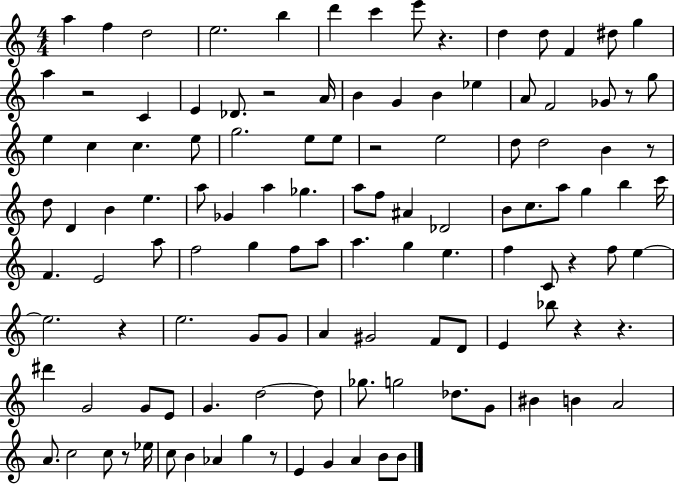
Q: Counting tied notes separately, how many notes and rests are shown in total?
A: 118